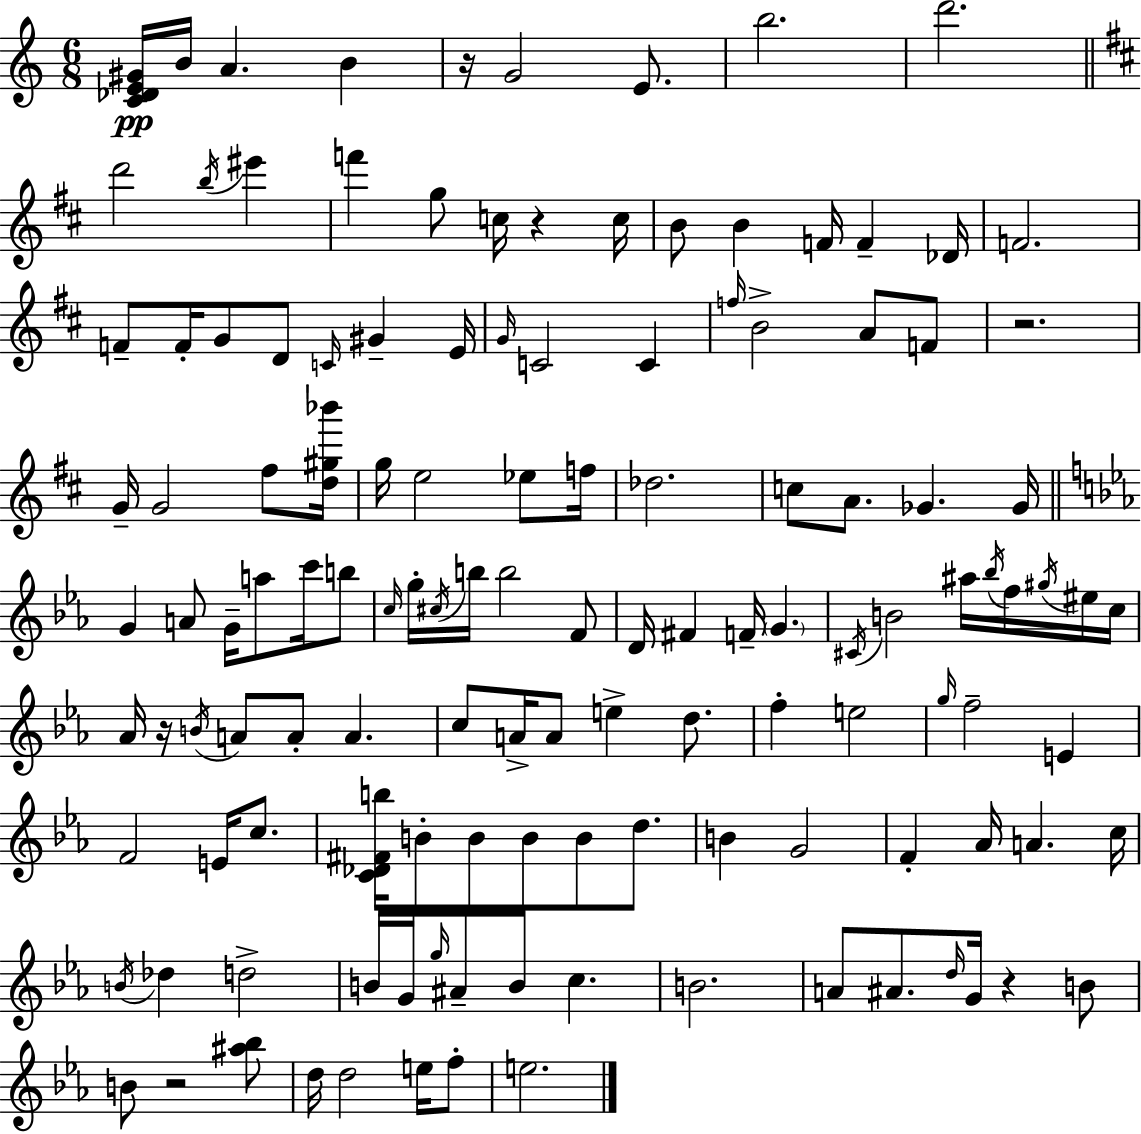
{
  \clef treble
  \numericTimeSignature
  \time 6/8
  \key a \minor
  <c' des' e' gis'>16\pp b'16 a'4. b'4 | r16 g'2 e'8. | b''2. | d'''2. | \break \bar "||" \break \key d \major d'''2 \acciaccatura { b''16 } eis'''4 | f'''4 g''8 c''16 r4 c''16 | b'8 b'4 f'16 f'4-- des'16 | f'2. | \break f'8-- f'16-. g'8 d'8 \grace { c'16 } gis'4-- e'16 | \grace { g'16 } c'2 c'4 | \grace { f''16 } b'2-> a'8 f'8 | r2. | \break g'16-- g'2 fis''8 <d'' gis'' bes'''>16 | g''16 e''2 ees''8 f''16 | des''2. | c''8 a'8. ges'4. ges'16 | \break \bar "||" \break \key ees \major g'4 a'8 g'16-- a''8 c'''16 b''8 | \grace { c''16 } g''16-. \acciaccatura { cis''16 } b''16 b''2 f'8 | d'16 fis'4 f'16-- \parenthesize g'4. | \acciaccatura { cis'16 } b'2 ais''16 \acciaccatura { bes''16 } f''16 \acciaccatura { gis''16 } eis''16 c''16 | \break aes'16 r16 \acciaccatura { b'16 } a'8 a'8-. a'4. | c''8 a'16-> a'8 e''4-> d''8. | f''4-. e''2 | \grace { g''16 } f''2-- e'4 | \break f'2 e'16 c''8. | <c' des' fis' b''>16 b'8-. b'8 b'8 b'8 d''8. | b'4 g'2 | f'4-. aes'16 a'4. c''16 | \break \acciaccatura { b'16 } des''4 d''2-> | b'16 g'16 \grace { g''16 } ais'8-- b'8 c''4. | b'2. | a'8 ais'8. \grace { d''16 } g'16 r4 b'8 | \break b'8 r2 <ais'' bes''>8 | d''16 d''2 e''16 f''8-. | e''2. | \bar "|."
}